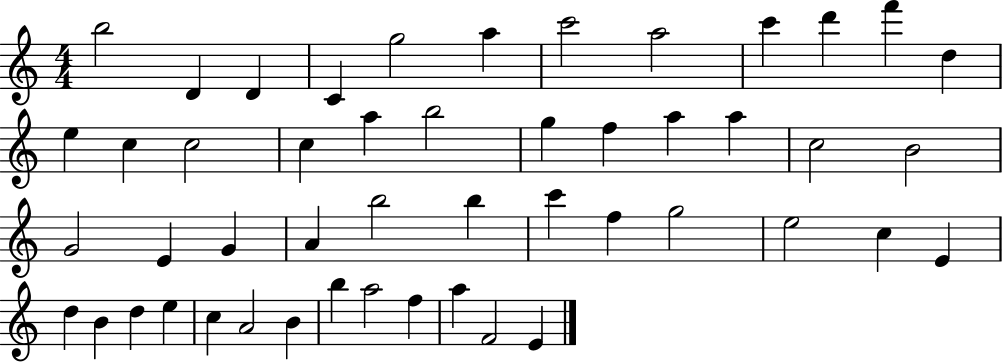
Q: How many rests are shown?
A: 0